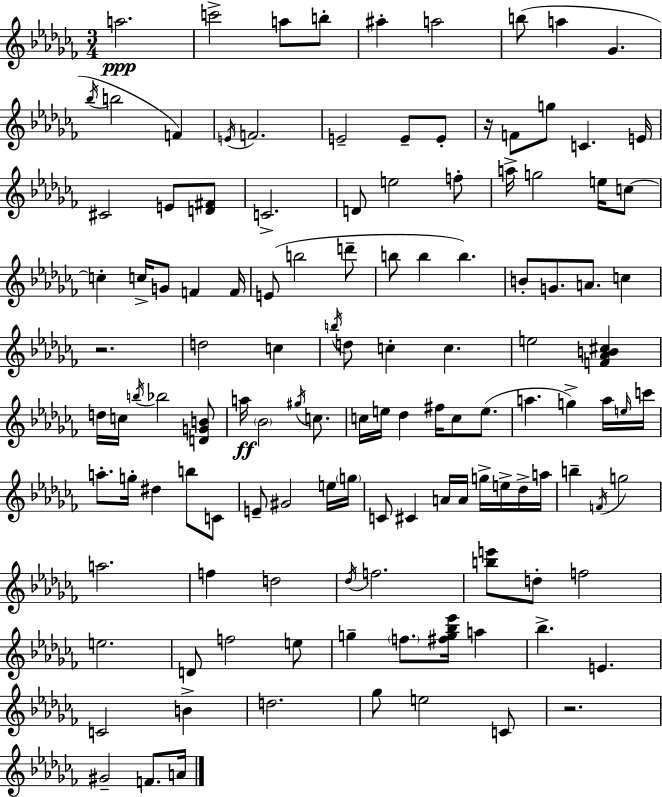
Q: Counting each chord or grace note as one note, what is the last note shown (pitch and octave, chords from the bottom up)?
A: A4